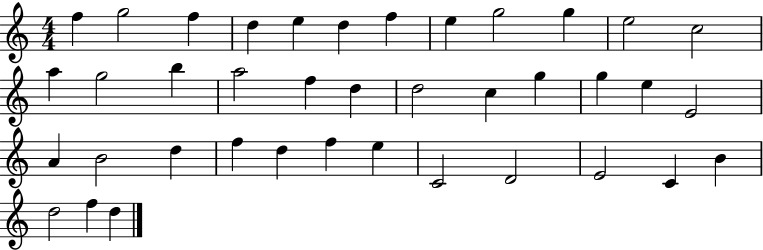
F5/q G5/h F5/q D5/q E5/q D5/q F5/q E5/q G5/h G5/q E5/h C5/h A5/q G5/h B5/q A5/h F5/q D5/q D5/h C5/q G5/q G5/q E5/q E4/h A4/q B4/h D5/q F5/q D5/q F5/q E5/q C4/h D4/h E4/h C4/q B4/q D5/h F5/q D5/q